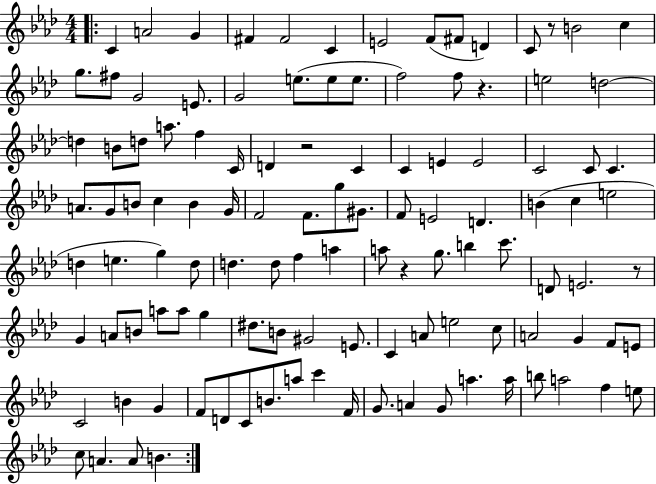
{
  \clef treble
  \numericTimeSignature
  \time 4/4
  \key aes \major
  \repeat volta 2 { \bar ".|:" c'4 a'2 g'4 | fis'4 fis'2 c'4 | e'2 f'8( fis'8 d'4) | c'8 r8 b'2 c''4 | \break g''8. fis''8 g'2 e'8. | g'2 e''8.( e''8 e''8. | f''2) f''8 r4. | e''2 d''2~ | \break d''4 b'8 d''8 a''8. f''4 c'16 | d'4 r2 c'4 | c'4 e'4 e'2 | c'2 c'8 c'4. | \break a'8. g'8 b'8 c''4 b'4 g'16 | f'2 f'8. g''8 gis'8. | f'8 e'2 d'4. | b'4( c''4 e''2 | \break d''4 e''4. g''4) d''8 | d''4. d''8 f''4 a''4 | a''8 r4 g''8. b''4 c'''8. | d'8 e'2. r8 | \break g'4 a'8 b'8 a''8 a''8 g''4 | dis''8. b'8 gis'2 e'8. | c'4 a'8 e''2 c''8 | a'2 g'4 f'8 e'8 | \break c'2 b'4 g'4 | f'8 d'8 c'8 b'8. a''8 c'''4 f'16 | g'8. a'4 g'8 a''4. a''16 | b''8 a''2 f''4 e''8 | \break c''8 a'4. a'8 b'4. | }
}